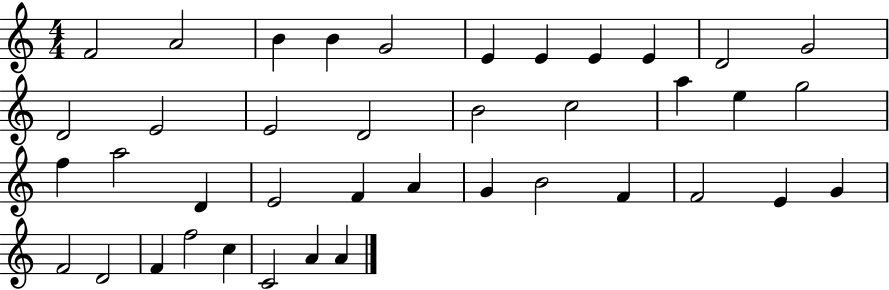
F4/h A4/h B4/q B4/q G4/h E4/q E4/q E4/q E4/q D4/h G4/h D4/h E4/h E4/h D4/h B4/h C5/h A5/q E5/q G5/h F5/q A5/h D4/q E4/h F4/q A4/q G4/q B4/h F4/q F4/h E4/q G4/q F4/h D4/h F4/q F5/h C5/q C4/h A4/q A4/q